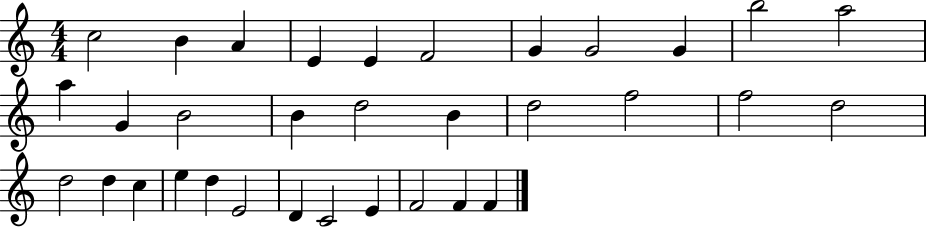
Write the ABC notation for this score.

X:1
T:
M:4/4
L:1/8
K:C
c4 B2 A2 | E2 E2 F4 | G2 G4 G2 | b4 a4 |
a2 G2 B4 | B2 d4 B2 | d4 f4 | f4 d4 |
d4 d2 c2 | e2 d2 E4 | D2 C4 E2 | F4 F2 F2 |]